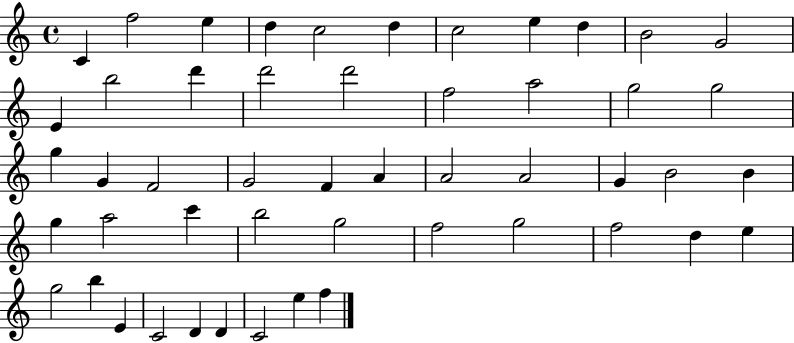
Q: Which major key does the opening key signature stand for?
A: C major